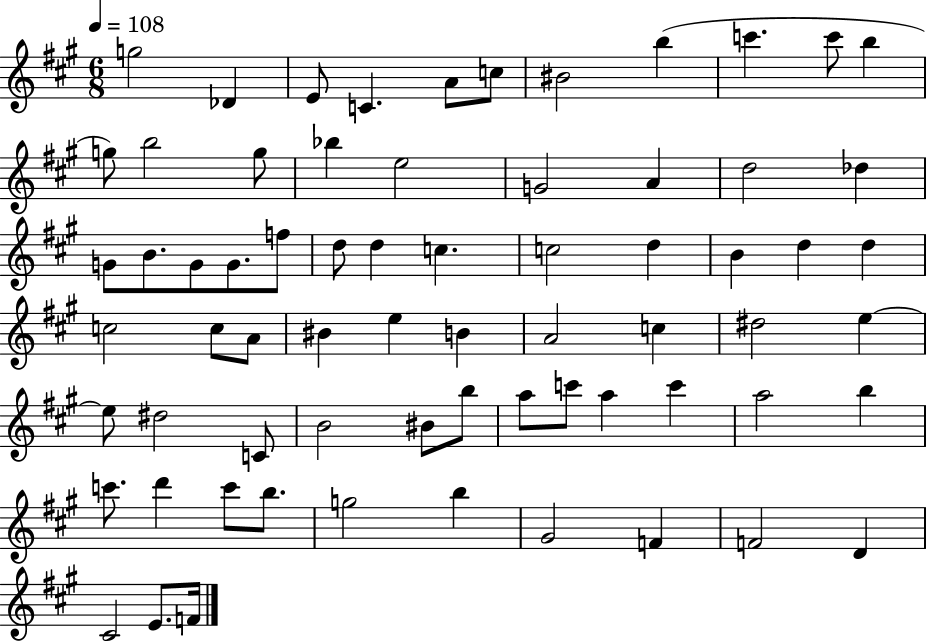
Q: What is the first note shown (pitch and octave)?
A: G5